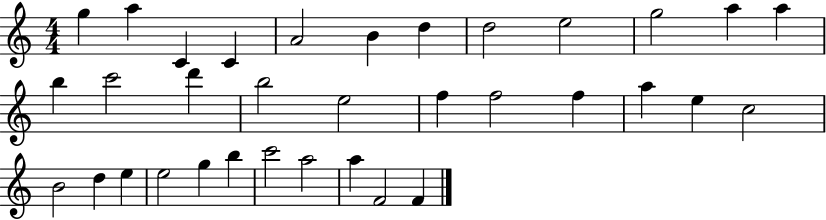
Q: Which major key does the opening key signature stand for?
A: C major